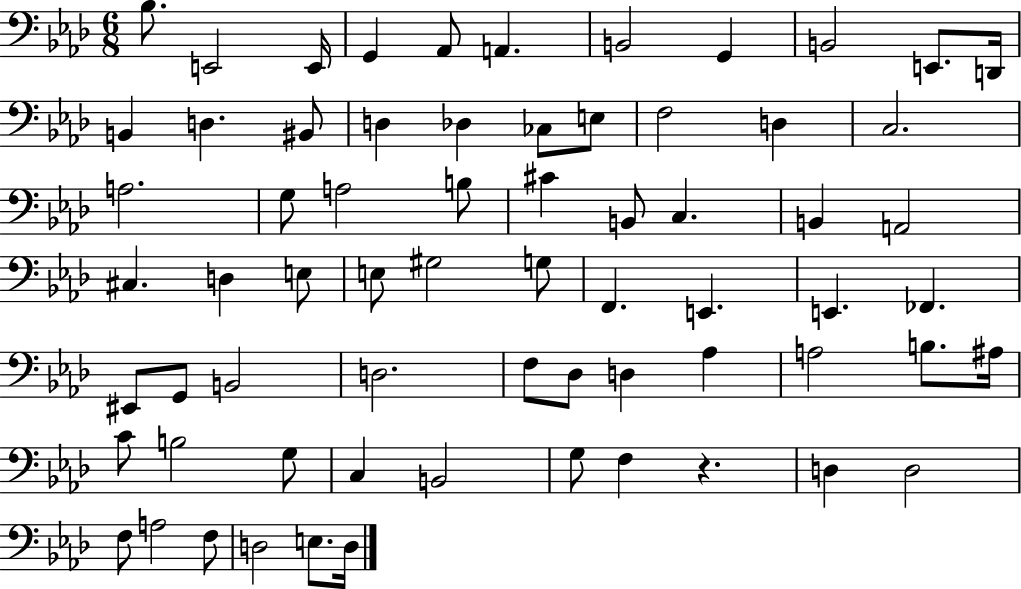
{
  \clef bass
  \numericTimeSignature
  \time 6/8
  \key aes \major
  bes8. e,2 e,16 | g,4 aes,8 a,4. | b,2 g,4 | b,2 e,8. d,16 | \break b,4 d4. bis,8 | d4 des4 ces8 e8 | f2 d4 | c2. | \break a2. | g8 a2 b8 | cis'4 b,8 c4. | b,4 a,2 | \break cis4. d4 e8 | e8 gis2 g8 | f,4. e,4. | e,4. fes,4. | \break eis,8 g,8 b,2 | d2. | f8 des8 d4 aes4 | a2 b8. ais16 | \break c'8 b2 g8 | c4 b,2 | g8 f4 r4. | d4 d2 | \break f8 a2 f8 | d2 e8. d16 | \bar "|."
}